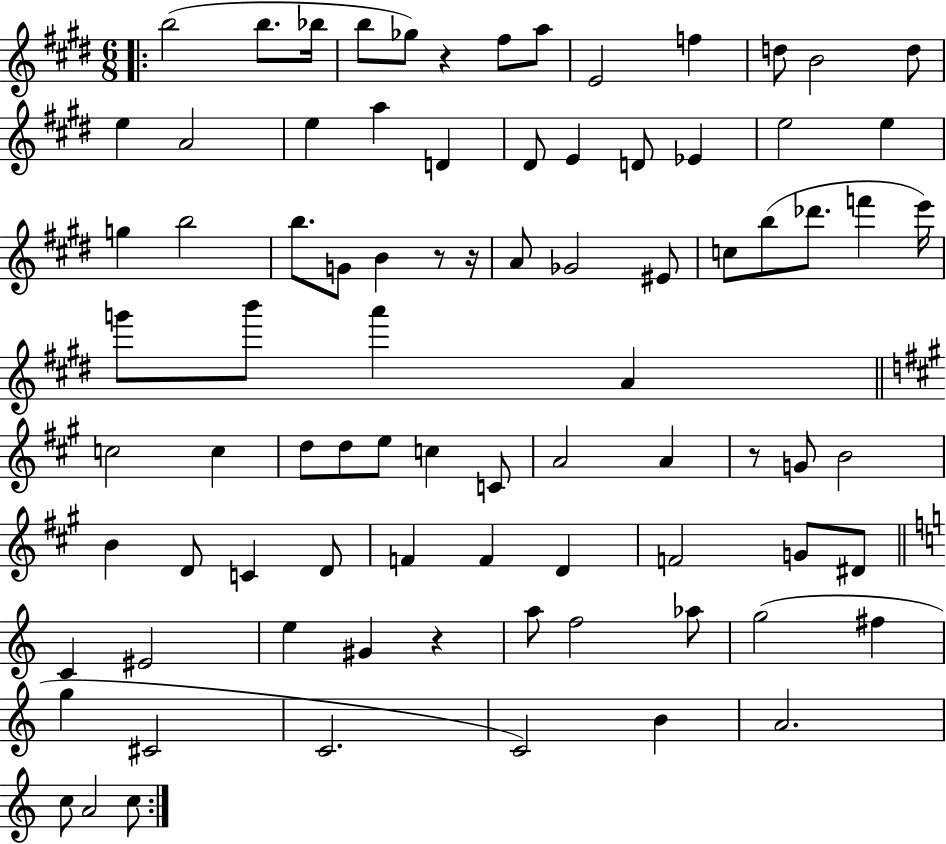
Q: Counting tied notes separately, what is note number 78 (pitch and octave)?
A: A4